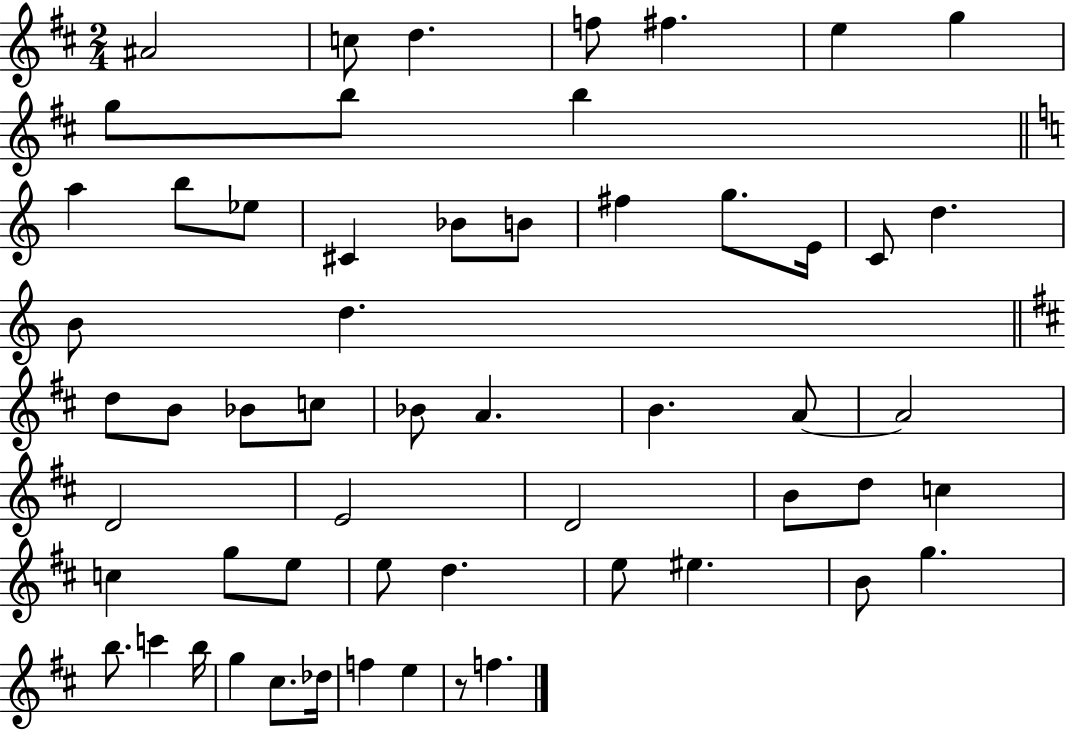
A#4/h C5/e D5/q. F5/e F#5/q. E5/q G5/q G5/e B5/e B5/q A5/q B5/e Eb5/e C#4/q Bb4/e B4/e F#5/q G5/e. E4/s C4/e D5/q. B4/e D5/q. D5/e B4/e Bb4/e C5/e Bb4/e A4/q. B4/q. A4/e A4/h D4/h E4/h D4/h B4/e D5/e C5/q C5/q G5/e E5/e E5/e D5/q. E5/e E#5/q. B4/e G5/q. B5/e. C6/q B5/s G5/q C#5/e. Db5/s F5/q E5/q R/e F5/q.